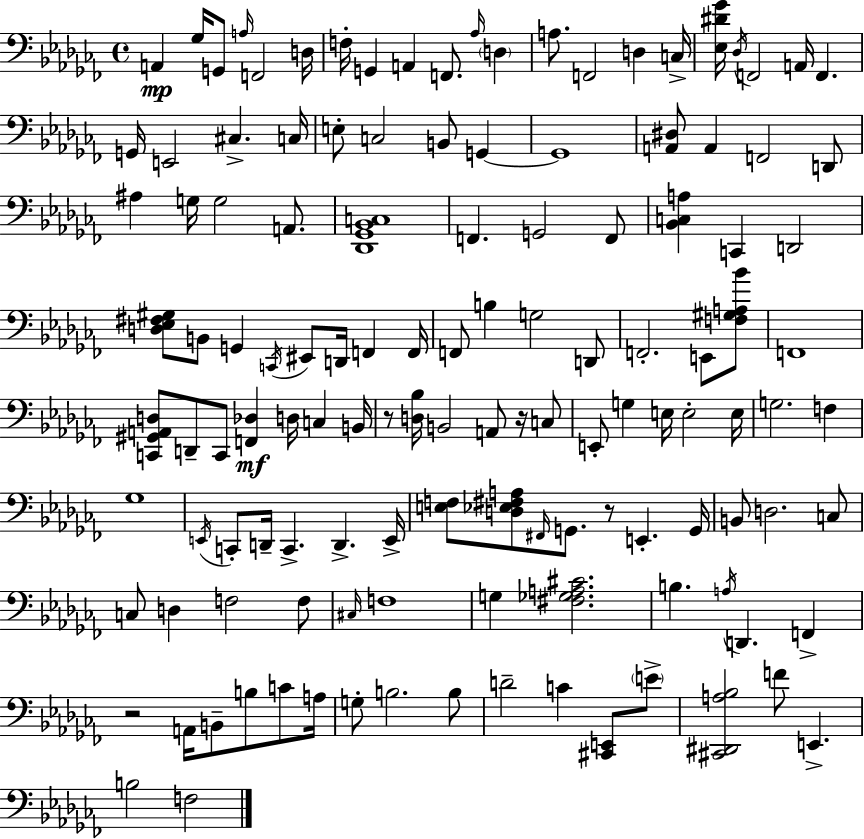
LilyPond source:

{
  \clef bass
  \time 4/4
  \defaultTimeSignature
  \key aes \minor
  a,4\mp ges16 g,8 \grace { a16 } f,2 d16 | f16-. g,4 a,4 f,8. \grace { aes16 } \parenthesize d4 | a8. f,2 d4 c16-> | <ees dis' ges'>16 \acciaccatura { des16 } f,2 a,16 f,4. | \break g,16 e,2 cis4.-> c16 | e8-. c2 b,8 g,4~ | g,1 | <a, dis>8 a,4 f,2 d,8 | \break ais4 g16 g2 a,8. | <des, ges, bes, c>1 | f,4. g,2 f,8 | <bes, c a>4 c,4 d,2 | \break <d ees fis gis>8 b,8 g,4 \acciaccatura { c,16 } eis,8 d,16 f,4 f,16 | f,8 b4 g2 d,8 | f,2.-. e,8 <f gis a bes'>8 | f,1 | \break <c, gis, a, d>8 d,8-- c,8 <f, des>4\mf d16 c4 b,16 | r8 <d bes>16 b,2 a,8 r16 c8 | e,8-. g4 e16 e2-. e16 | g2. f4 | \break ges1 | \acciaccatura { e,16 } c,8-. d,16-- c,4.-> d,4.-> e,16-> | <e f>8 <d ees fis a>8 \grace { fis,16 } g,8. r8 e,4.-. g,16 | b,8 d2. c8 | \break c8 d4 f2 f8 | \grace { cis16 } f1 | g4 <fis ges a cis'>2. | b4. \acciaccatura { a16 } d,4. f,4-> | \break r2 a,16 b,8-- b8 c'8 a16 | g8-. b2. b8 | d'2-- c'4 <cis, e,>8 \parenthesize e'8-> | <cis, dis, a bes>2 f'8 e,4.-> | \break b2 f2 | \bar "|."
}